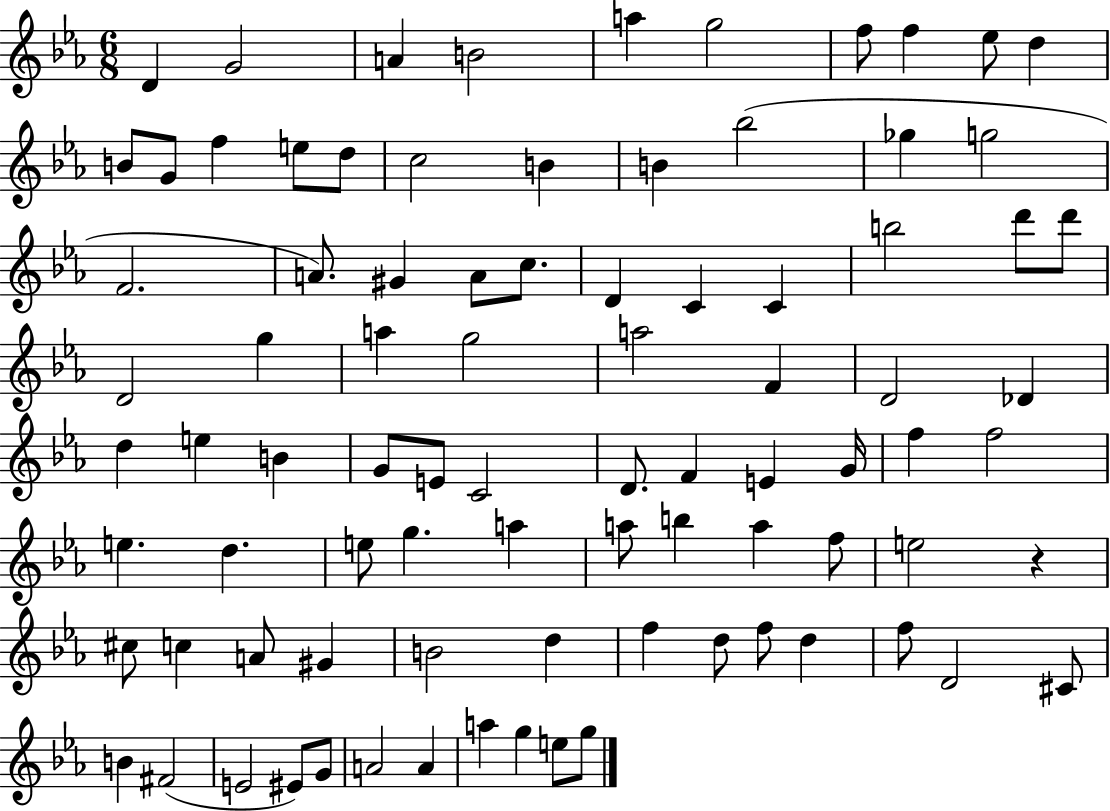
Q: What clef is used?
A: treble